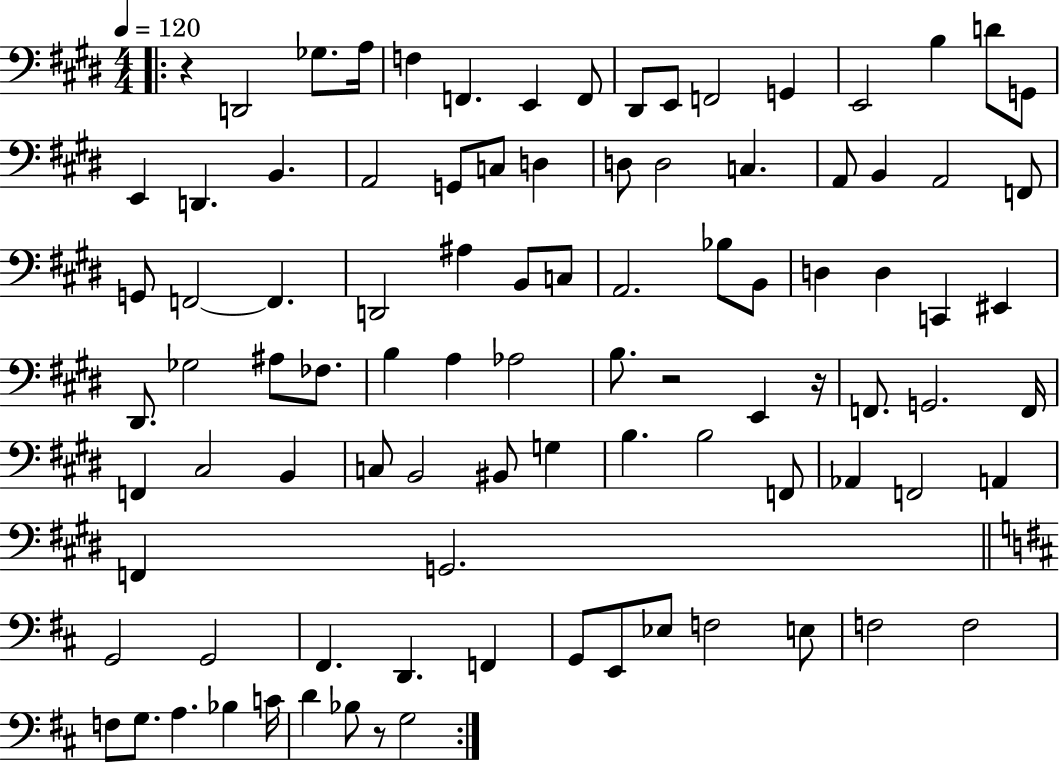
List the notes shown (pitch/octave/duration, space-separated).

R/q D2/h Gb3/e. A3/s F3/q F2/q. E2/q F2/e D#2/e E2/e F2/h G2/q E2/h B3/q D4/e G2/e E2/q D2/q. B2/q. A2/h G2/e C3/e D3/q D3/e D3/h C3/q. A2/e B2/q A2/h F2/e G2/e F2/h F2/q. D2/h A#3/q B2/e C3/e A2/h. Bb3/e B2/e D3/q D3/q C2/q E#2/q D#2/e. Gb3/h A#3/e Fb3/e. B3/q A3/q Ab3/h B3/e. R/h E2/q R/s F2/e. G2/h. F2/s F2/q C#3/h B2/q C3/e B2/h B#2/e G3/q B3/q. B3/h F2/e Ab2/q F2/h A2/q F2/q G2/h. G2/h G2/h F#2/q. D2/q. F2/q G2/e E2/e Eb3/e F3/h E3/e F3/h F3/h F3/e G3/e. A3/q. Bb3/q C4/s D4/q Bb3/e R/e G3/h